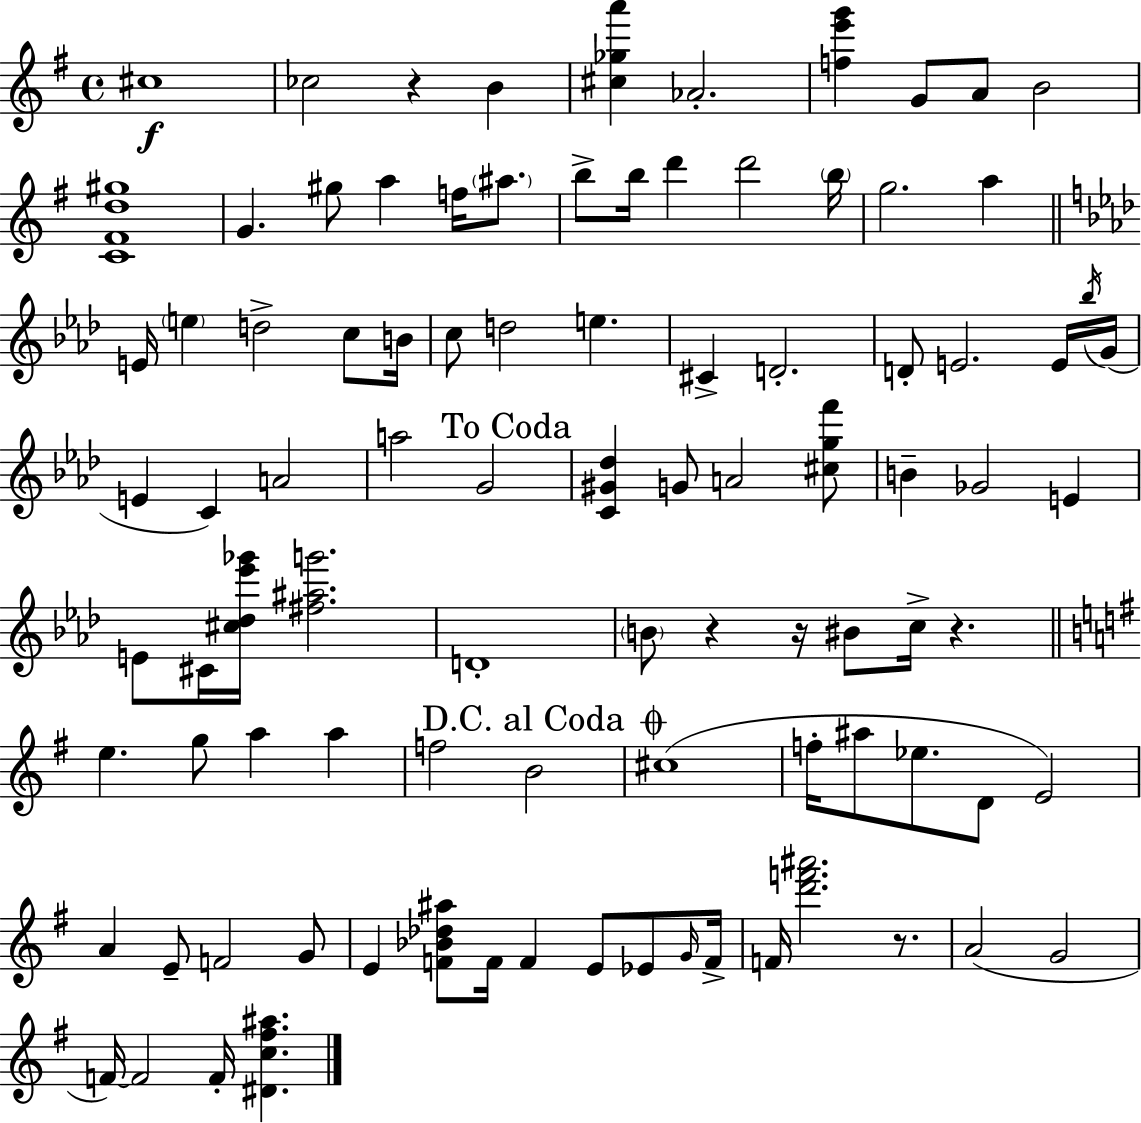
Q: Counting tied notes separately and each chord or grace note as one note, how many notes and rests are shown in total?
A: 94